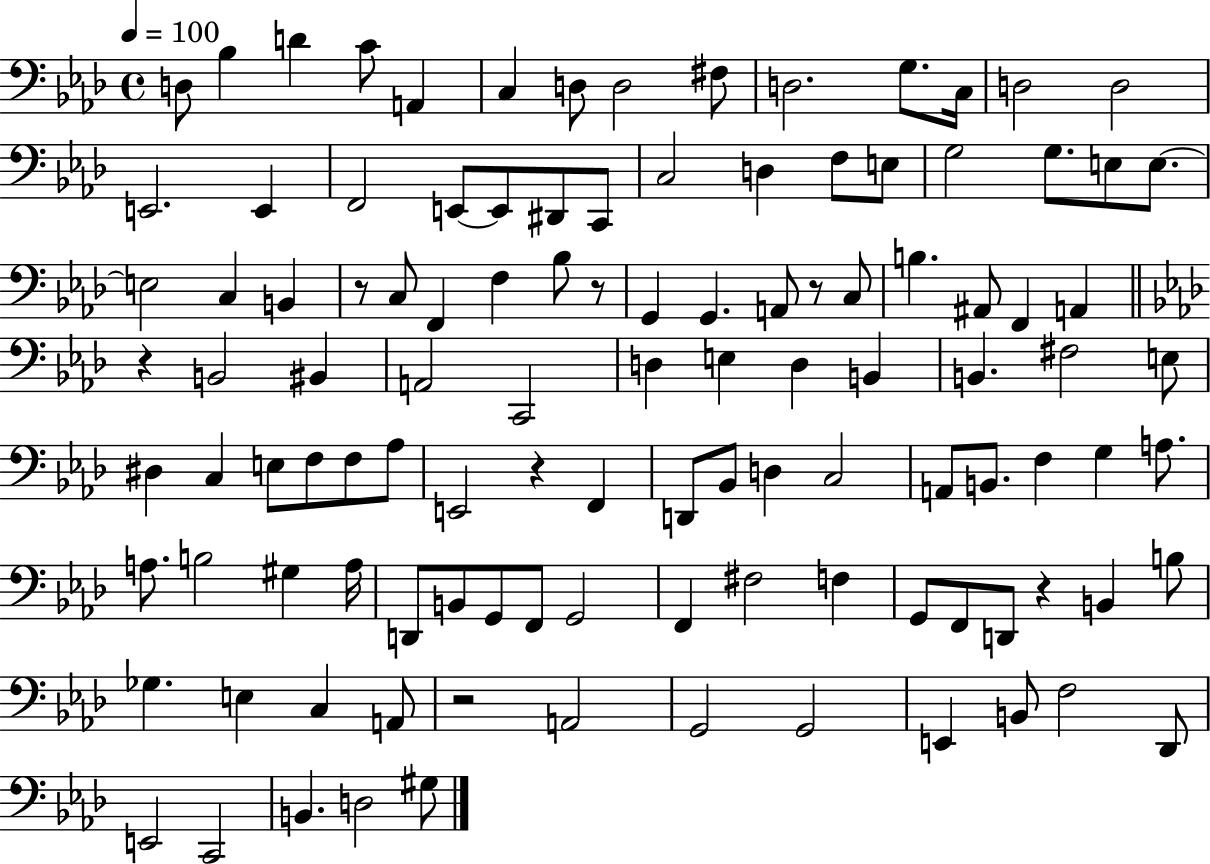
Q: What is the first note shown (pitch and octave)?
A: D3